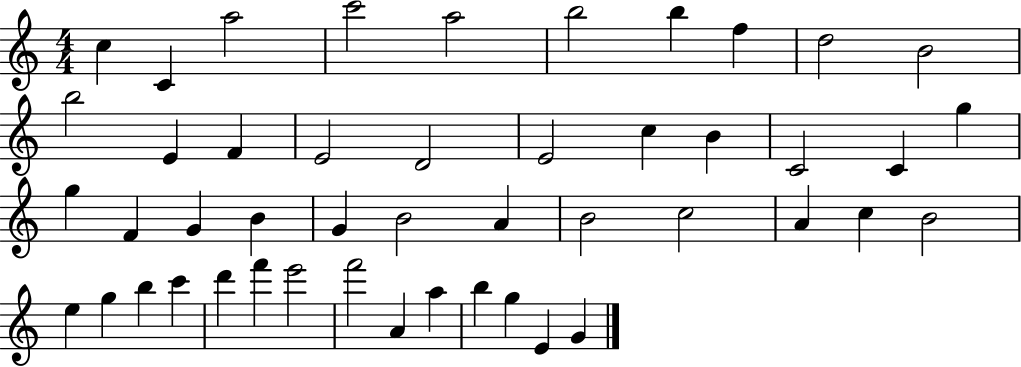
C5/q C4/q A5/h C6/h A5/h B5/h B5/q F5/q D5/h B4/h B5/h E4/q F4/q E4/h D4/h E4/h C5/q B4/q C4/h C4/q G5/q G5/q F4/q G4/q B4/q G4/q B4/h A4/q B4/h C5/h A4/q C5/q B4/h E5/q G5/q B5/q C6/q D6/q F6/q E6/h F6/h A4/q A5/q B5/q G5/q E4/q G4/q